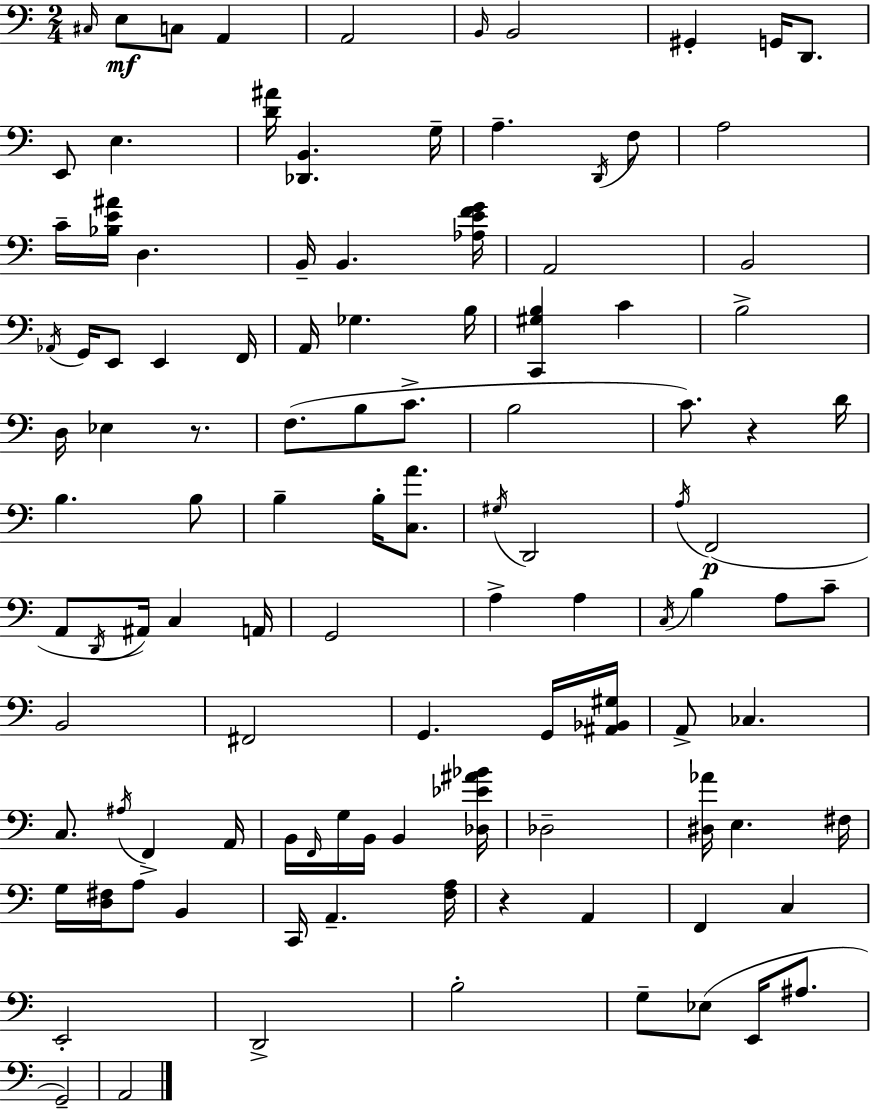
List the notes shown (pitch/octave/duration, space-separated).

{C#3/s} E3/e C3/e A2/q A2/h {B2/s} B2/h G#2/q G2/s D2/e. E2/e E3/q. [D4,A#4]/s [Db2,B2]/q. G3/s A3/q. {D2/s} F3/e A3/h C4/s [Bb3,E4,A#4]/s D3/q. B2/s B2/q. [Ab3,E4,F4,G4]/s A2/h B2/h {Ab2/s} G2/s E2/e E2/q F2/s A2/s Gb3/q. B3/s [C2,G#3,B3]/q C4/q B3/h D3/s Eb3/q R/e. F3/e. B3/e C4/e. B3/h C4/e. R/q D4/s B3/q. B3/e B3/q B3/s [C3,A4]/e. {G#3/s} D2/h {A3/s} F2/h A2/e {D2/s} A#2/s C3/q A2/s G2/h A3/q A3/q {C3/s} B3/q A3/e C4/e B2/h F#2/h G2/q. G2/s [A#2,Bb2,G#3]/s A2/e Cb3/q. C3/e. {A#3/s} F2/q A2/s B2/s {F2/s} G3/s B2/s B2/q [Db3,Eb4,A#4,Bb4]/s Db3/h [D#3,Ab4]/s E3/q. F#3/s G3/s [D3,F#3]/s A3/e B2/q C2/s A2/q. [F3,A3]/s R/q A2/q F2/q C3/q E2/h D2/h B3/h G3/e Eb3/e E2/s A#3/e. G2/h A2/h